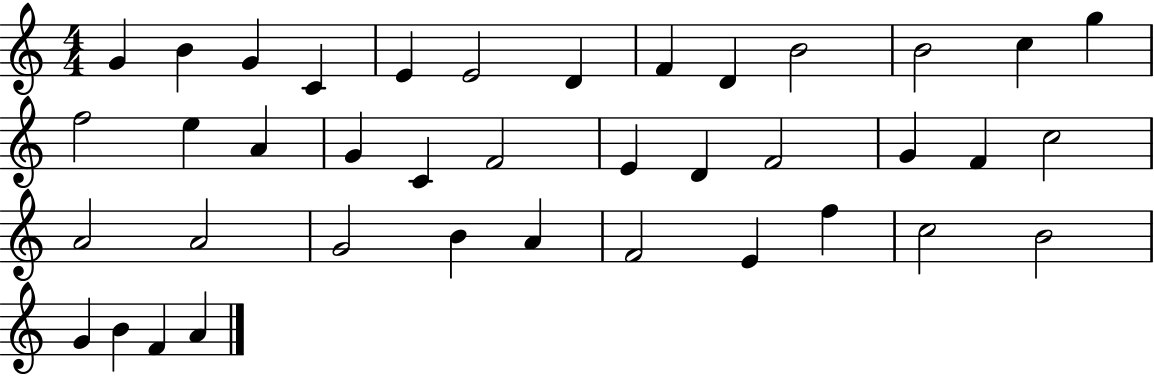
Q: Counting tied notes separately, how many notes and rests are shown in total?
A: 39